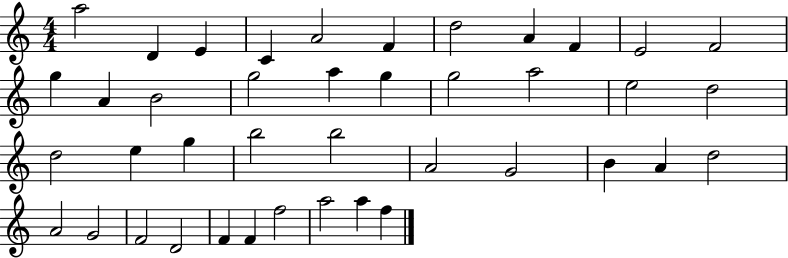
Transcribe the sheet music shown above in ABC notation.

X:1
T:
M:4/4
L:1/8
K:C
a4 D2 E2 | C2 A4 F2 | d4 A2 F2 | E4 F4 |
g2 A2 B4 | g4 a2 g2 | g4 a4 | e4 d4 |
d4 e2 g2 | b4 b4 | A4 G4 | B2 A2 d4 |
A4 G4 | F4 D4 | F2 F2 f4 | a4 a2 f2 |]